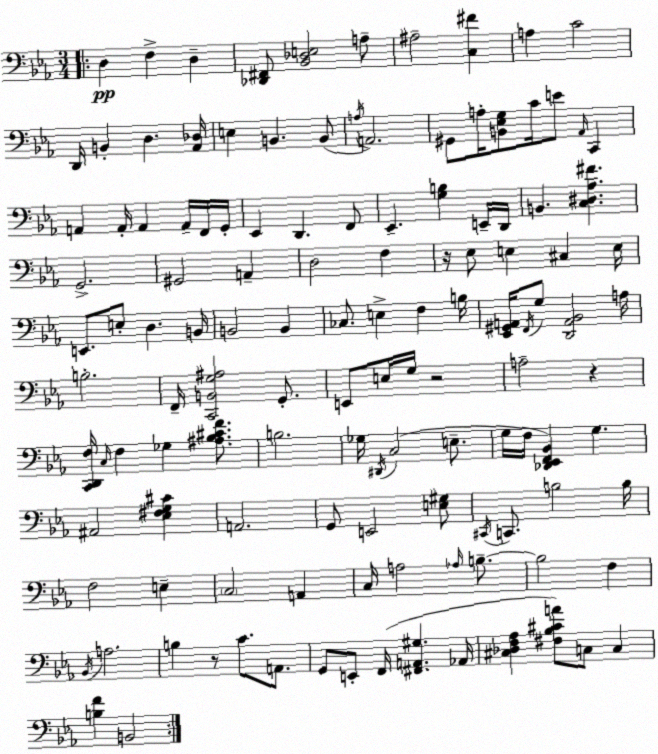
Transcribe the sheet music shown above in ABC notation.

X:1
T:
M:3/4
L:1/8
K:Eb clef=bass
|: !pp!D,2 !accent!F,2 !tenuto!D,2 | [_D,,^F,,] [B,,_D,=E,]4 !tenuto!=A, | !tenuto!^A,4 [C,^F]2 | =A,2 C4 |
D,,/2 .=B,,2 D,3 [A,,_D,]/2 | =E,2 =B,,3 (=B,, | {/=A,/2} =A,,6) | ^G,, .=A,/2 [=B,,E,=G,] C/2 =E {_A,,/2} C,,2 |
=A,,2 .=A,,/2 =A,,2 !tenuto!=A,,/2 F,,/2 .G,,/2 | E,,2 D,,3 F,, | !tenuto!E,,3 [G,=B,]2 !tenuto!=E,,/2 D,,/2 | =B,,3 [C,^D,A,^F]3 |
!accent!G,,6 | ^G,,4 !tenuto!=A,,2 | D,4 F,2 | z/2 E, =E,2 ^C,2 =E,/2 |
=E,,3/2 .=E, D,3 =B,,/2 | =B,,4 =B,,2 | _C,3/2 !accent!=E,2 F,2 =B,/2 | [E,,^G,,=A,,]/2 {/F,,/2} =G, [D,,=A,,B,,]4 =A,/2 |
.=B,6 | !tenuto!F,,/2 [C,,=B,,G,^A,]4 .G,,3/2 | =E,, =E,/2 G,/2 z4 | !tenuto!=A,4 z2 |
[C,,D,,F,]/2 {C,/2} F,2 _G,2 [^A,B,^CF]3/2 | =B,6 | _G,/2 {/^D,,/2} (C,4 !tenuto!=E,3/2 | G,/2 F,/2 [_D,,E,,F,,B,,]2) G,3 |
^A,,4 [E,^F,G,^C]2 | =A,,6 | G,, =E,,4 [=E,^G,] | {/^C,,/2} =C,,3/2 =B,4 =B,/2 |
F,4 !tenuto!=E,2 | C,4 =A,,2 | C,/2 =A,4 {_A,/2} !tenuto!=B,3/2- | =B,4 F,2 |
{/B,,/2} =A,6 | =B,2 z C3/2 =A,,3/2 | G,, .=E,, (F,,/2 [^F,,=A,,^G,]3 _A,,/2 | [^C,_D,F,A,]2 [^F,B,^C=A]) =C, =C,2 |
[=B,F]2 =B,,4 :|